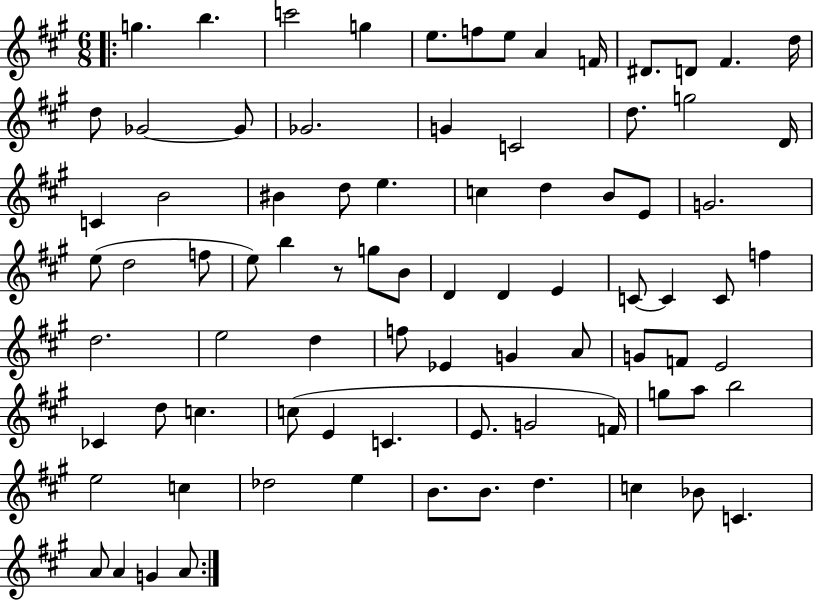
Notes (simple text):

G5/q. B5/q. C6/h G5/q E5/e. F5/e E5/e A4/q F4/s D#4/e. D4/e F#4/q. D5/s D5/e Gb4/h Gb4/e Gb4/h. G4/q C4/h D5/e. G5/h D4/s C4/q B4/h B#4/q D5/e E5/q. C5/q D5/q B4/e E4/e G4/h. E5/e D5/h F5/e E5/e B5/q R/e G5/e B4/e D4/q D4/q E4/q C4/e C4/q C4/e F5/q D5/h. E5/h D5/q F5/e Eb4/q G4/q A4/e G4/e F4/e E4/h Cb4/q D5/e C5/q. C5/e E4/q C4/q. E4/e. G4/h F4/s G5/e A5/e B5/h E5/h C5/q Db5/h E5/q B4/e. B4/e. D5/q. C5/q Bb4/e C4/q. A4/e A4/q G4/q A4/e